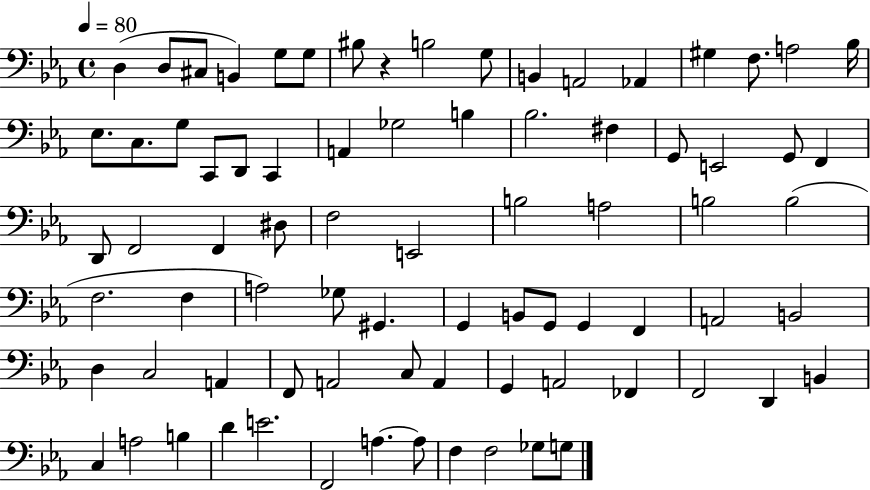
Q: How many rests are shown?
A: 1